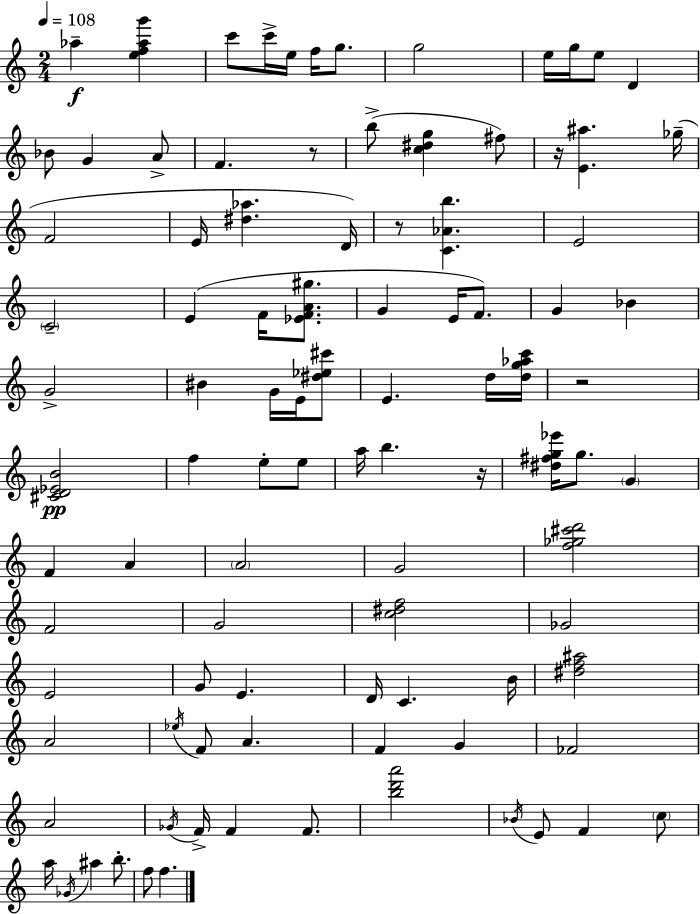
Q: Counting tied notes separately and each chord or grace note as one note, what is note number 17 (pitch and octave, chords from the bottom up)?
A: B5